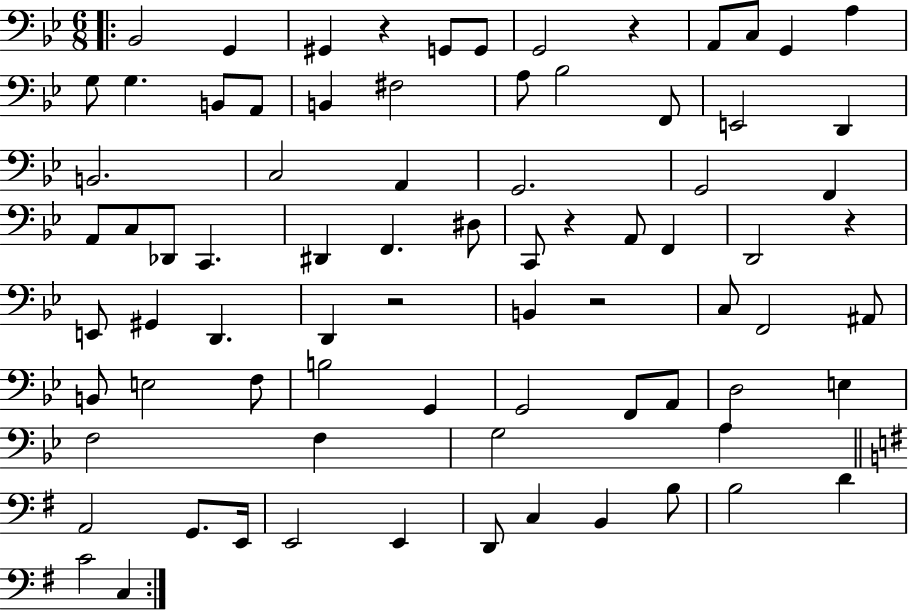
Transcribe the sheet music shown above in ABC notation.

X:1
T:
M:6/8
L:1/8
K:Bb clef=bass
|: B,,4 G,,2 | ^G,,2 z2 =G,, =G,, | G,,4 z2 | A,, C, G,,2 A,2 |
G, G,3 =B,, A,, | =B,,2 ^F,4 | A, B,4 F,, | =E,,4 D,,2 |
=B,,6 | C,4 A,,2 | G,,6 | G,,4 F,,2 |
A,, C, _D,, C,,3 | ^D,,2 F,,3 ^D, | C,, z2 A,, F,,2 | D,,4 z2 |
=E,, ^G,,2 D,,3 | D,,2 z4 | =B,,2 z4 | C, F,,4 ^A,, |
=B,, =E,4 F, | =B,4 G,,2 | G,,4 F,, A,, | D,4 =E,2 |
F,4 F,2 | G,4 A,2 ||
K:Em clef=bass
A,,4 G,,3/2 E,,/2 | E,,4 E,,2 | D,, C,2 B,,2 B, | B,4 D2 |
C4 C,2 :|